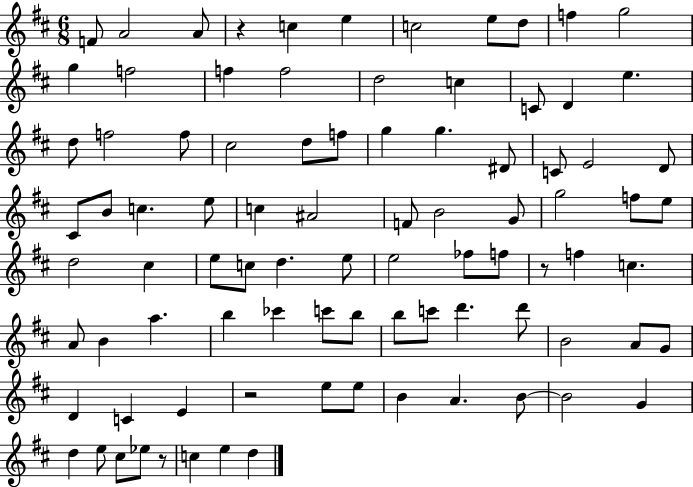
F4/e A4/h A4/e R/q C5/q E5/q C5/h E5/e D5/e F5/q G5/h G5/q F5/h F5/q F5/h D5/h C5/q C4/e D4/q E5/q. D5/e F5/h F5/e C#5/h D5/e F5/e G5/q G5/q. D#4/e C4/e E4/h D4/e C#4/e B4/e C5/q. E5/e C5/q A#4/h F4/e B4/h G4/e G5/h F5/e E5/e D5/h C#5/q E5/e C5/e D5/q. E5/e E5/h Fb5/e F5/e R/e F5/q C5/q. A4/e B4/q A5/q. B5/q Cb6/q C6/e B5/e B5/e C6/e D6/q. D6/e B4/h A4/e G4/e D4/q C4/q E4/q R/h E5/e E5/e B4/q A4/q. B4/e B4/h G4/q D5/q E5/e C#5/e Eb5/e R/e C5/q E5/q D5/q